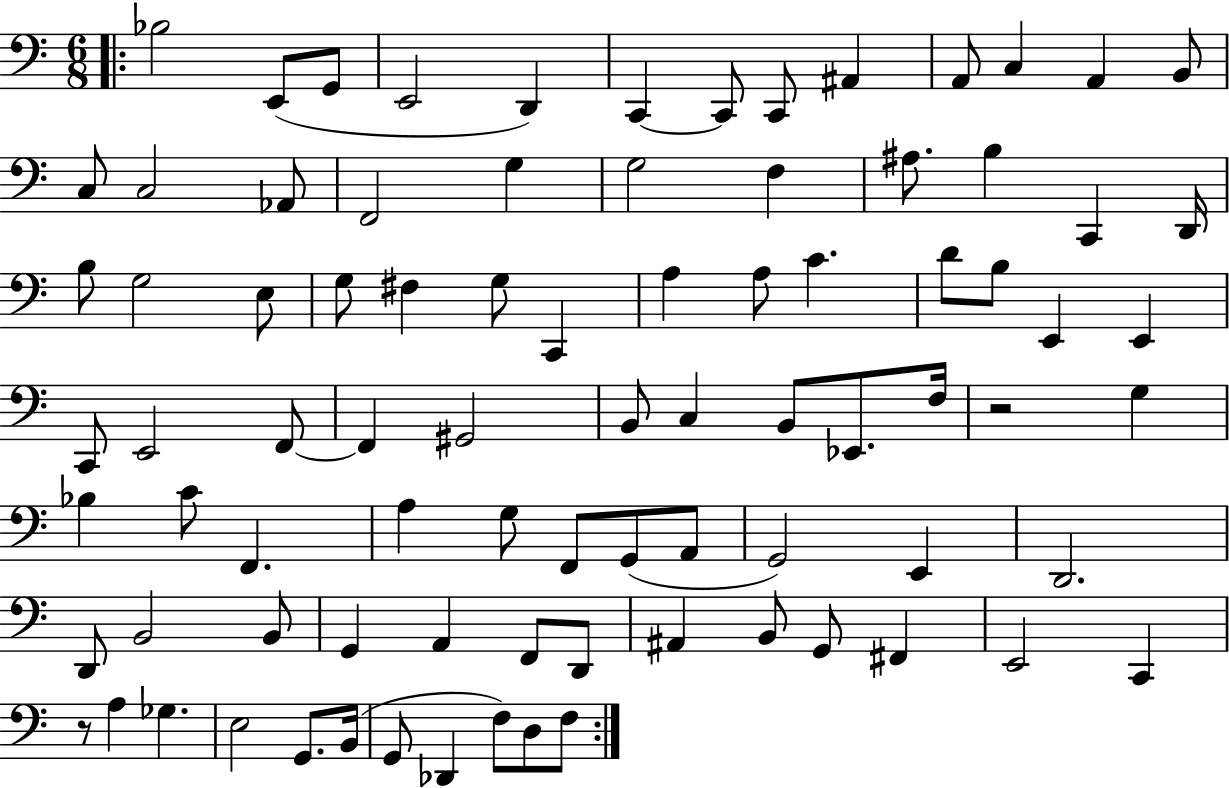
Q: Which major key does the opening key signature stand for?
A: C major